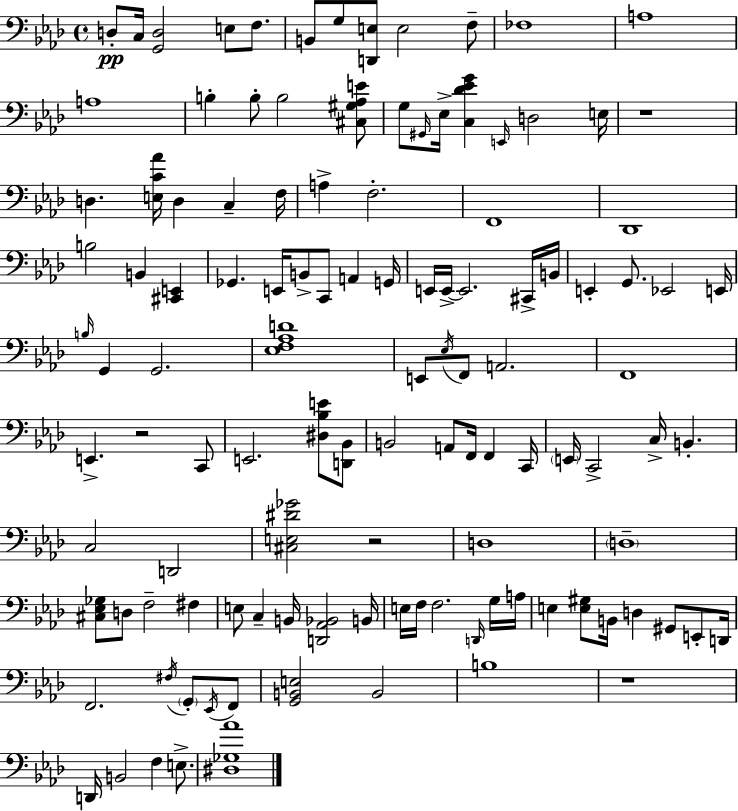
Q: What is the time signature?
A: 4/4